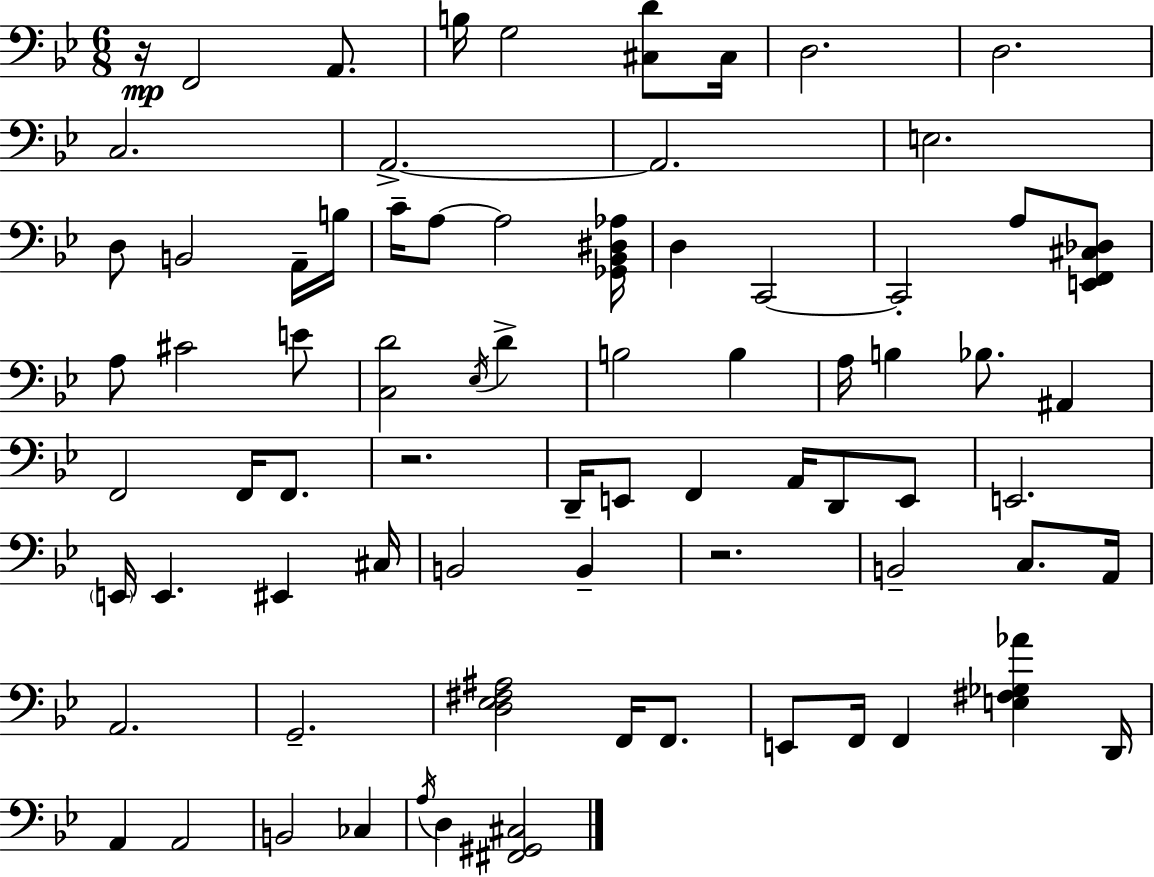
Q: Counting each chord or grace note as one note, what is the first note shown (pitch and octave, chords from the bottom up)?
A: F2